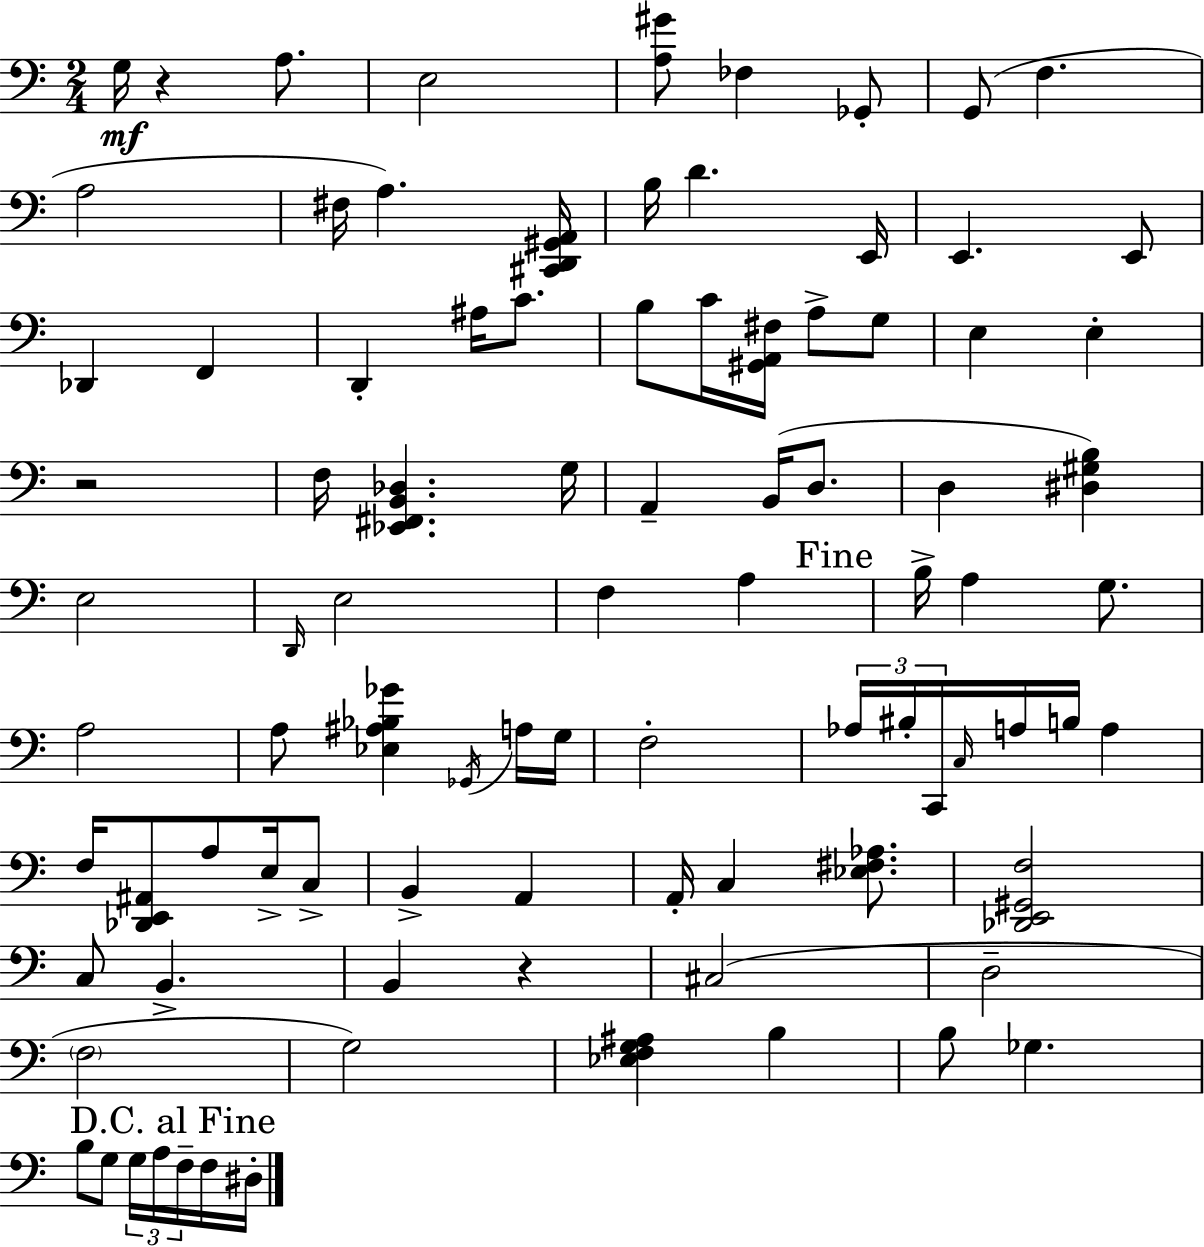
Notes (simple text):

G3/s R/q A3/e. E3/h [A3,G#4]/e Fb3/q Gb2/e G2/e F3/q. A3/h F#3/s A3/q. [C#2,D2,G#2,A2]/s B3/s D4/q. E2/s E2/q. E2/e Db2/q F2/q D2/q A#3/s C4/e. B3/e C4/s [G#2,A2,F#3]/s A3/e G3/e E3/q E3/q R/h F3/s [Eb2,F#2,B2,Db3]/q. G3/s A2/q B2/s D3/e. D3/q [D#3,G#3,B3]/q E3/h {D2/s} E3/h F3/q A3/q B3/s A3/q G3/e. A3/h A3/e [Eb3,A#3,Bb3,Gb4]/q {Gb2/s} A3/s G3/s F3/h 3(Ab3/s B#3/s C2/s) {C3/s} A3/s B3/s A3/q F3/s [Db2,E2,A#2]/e A3/e E3/s C3/e B2/q A2/q A2/s C3/q [Eb3,F#3,Ab3]/e. [Db2,E2,G#2,F3]/h C3/e B2/q. B2/q R/q C#3/h D3/h F3/h G3/h [Eb3,F3,G3,A#3]/q B3/q B3/e Gb3/q. B3/e G3/e 3(G3/s A3/s F3/s) F3/s D#3/s